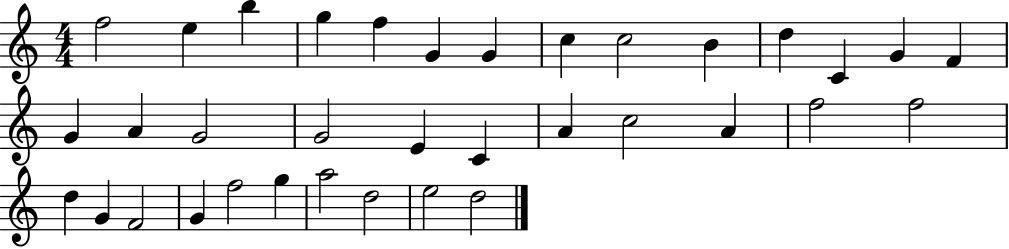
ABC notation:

X:1
T:
M:4/4
L:1/8
K:C
f4 e2 b2 | g2 f2 G2 G2 | c2 c4 B2 | d2 C2 G2 F2 |
G2 A2 G4 | G4 E2 C2 | A2 c4 A2 | f4 f4 |
d2 G2 F4 | G2 f4 g2 | a4 d4 | e4 d4 |]